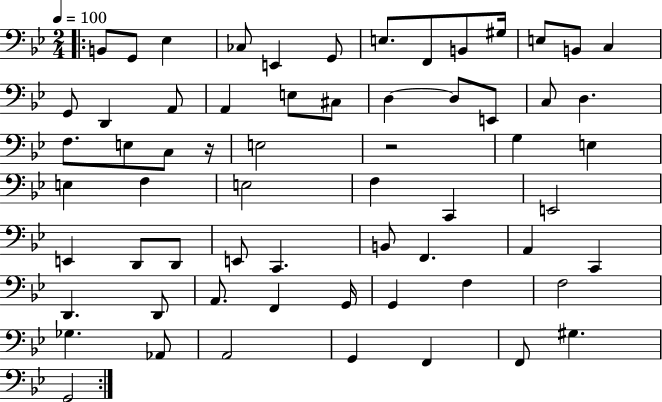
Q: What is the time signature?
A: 2/4